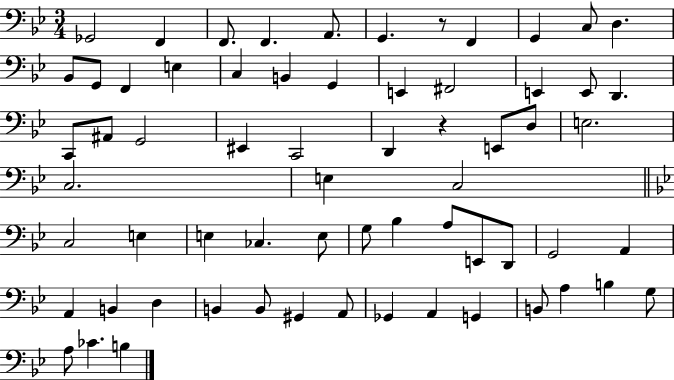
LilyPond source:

{
  \clef bass
  \numericTimeSignature
  \time 3/4
  \key bes \major
  ges,2 f,4 | f,8. f,4. a,8. | g,4. r8 f,4 | g,4 c8 d4. | \break bes,8 g,8 f,4 e4 | c4 b,4 g,4 | e,4 fis,2 | e,4 e,8 d,4. | \break c,8 ais,8 g,2 | eis,4 c,2 | d,4 r4 e,8 d8 | e2. | \break c2. | e4 c2 | \bar "||" \break \key bes \major c2 e4 | e4 ces4. e8 | g8 bes4 a8 e,8 d,8 | g,2 a,4 | \break a,4 b,4 d4 | b,4 b,8 gis,4 a,8 | ges,4 a,4 g,4 | b,8 a4 b4 g8 | \break a8 ces'4. b4 | \bar "|."
}